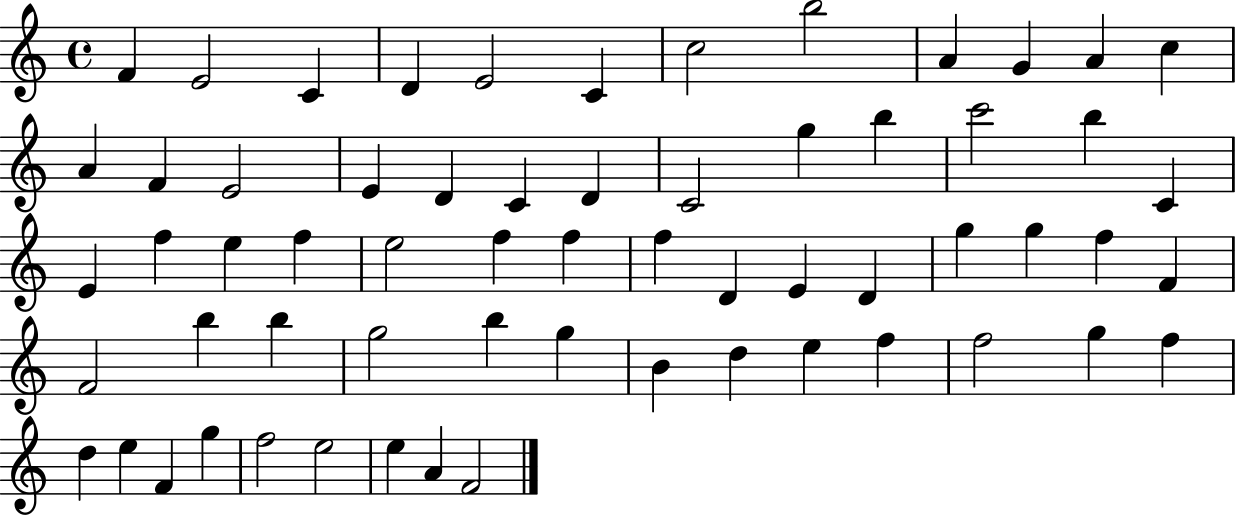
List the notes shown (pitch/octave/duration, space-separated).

F4/q E4/h C4/q D4/q E4/h C4/q C5/h B5/h A4/q G4/q A4/q C5/q A4/q F4/q E4/h E4/q D4/q C4/q D4/q C4/h G5/q B5/q C6/h B5/q C4/q E4/q F5/q E5/q F5/q E5/h F5/q F5/q F5/q D4/q E4/q D4/q G5/q G5/q F5/q F4/q F4/h B5/q B5/q G5/h B5/q G5/q B4/q D5/q E5/q F5/q F5/h G5/q F5/q D5/q E5/q F4/q G5/q F5/h E5/h E5/q A4/q F4/h